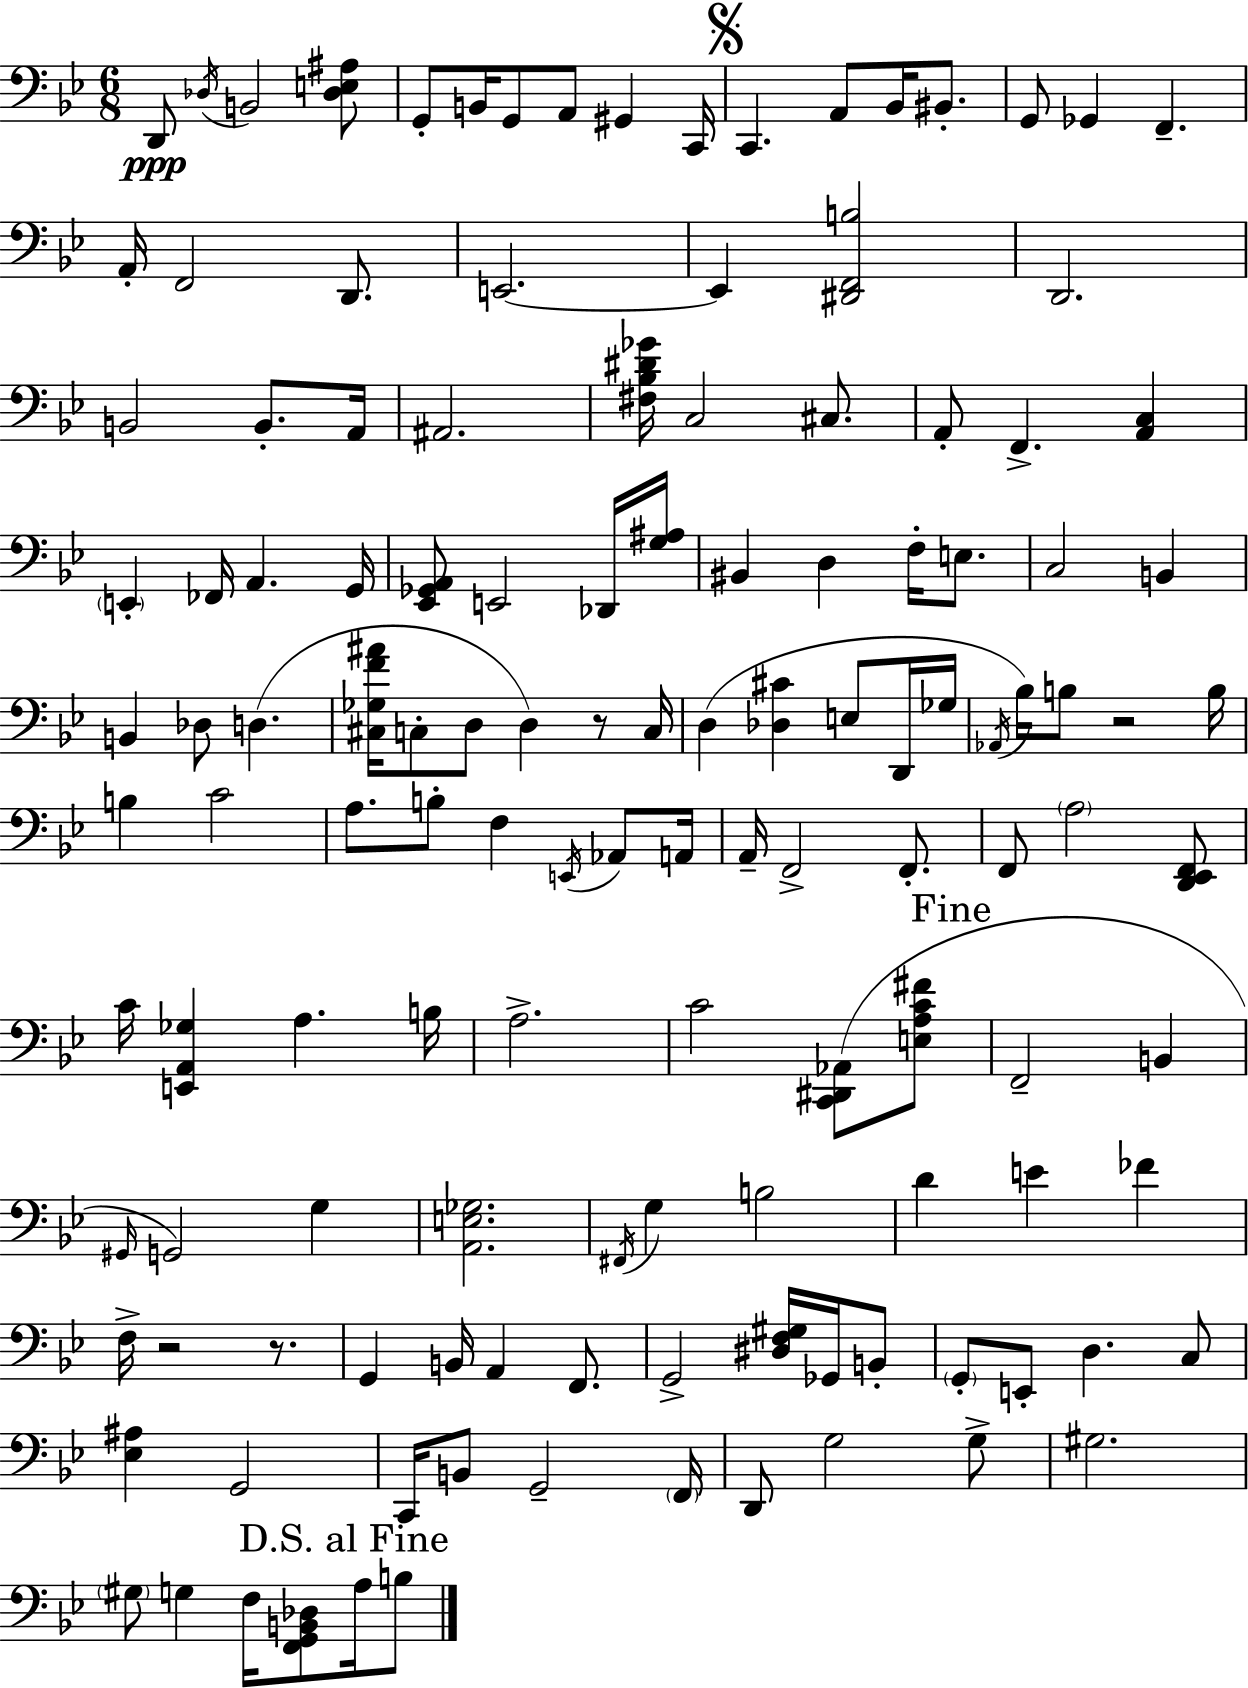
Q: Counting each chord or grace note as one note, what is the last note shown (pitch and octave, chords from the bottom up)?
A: B3